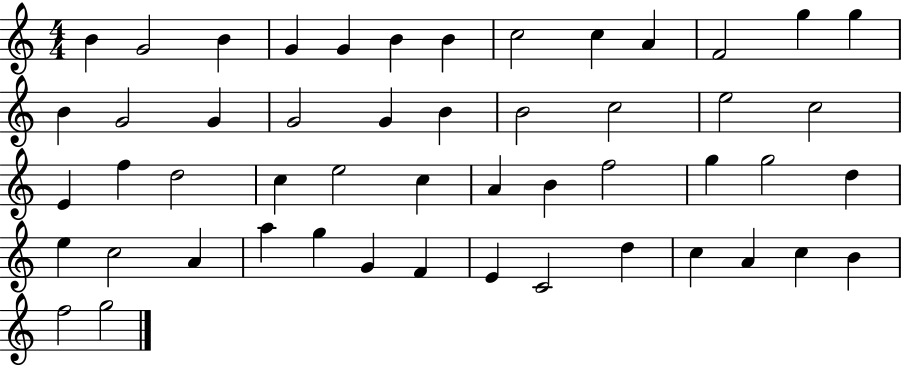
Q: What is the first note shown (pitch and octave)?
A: B4